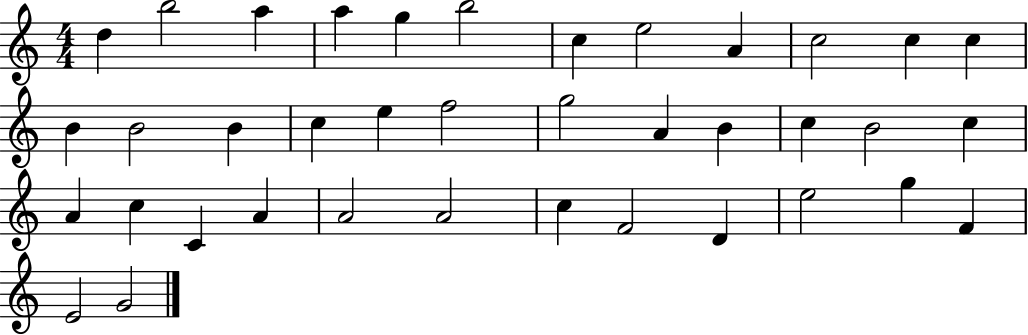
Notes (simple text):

D5/q B5/h A5/q A5/q G5/q B5/h C5/q E5/h A4/q C5/h C5/q C5/q B4/q B4/h B4/q C5/q E5/q F5/h G5/h A4/q B4/q C5/q B4/h C5/q A4/q C5/q C4/q A4/q A4/h A4/h C5/q F4/h D4/q E5/h G5/q F4/q E4/h G4/h